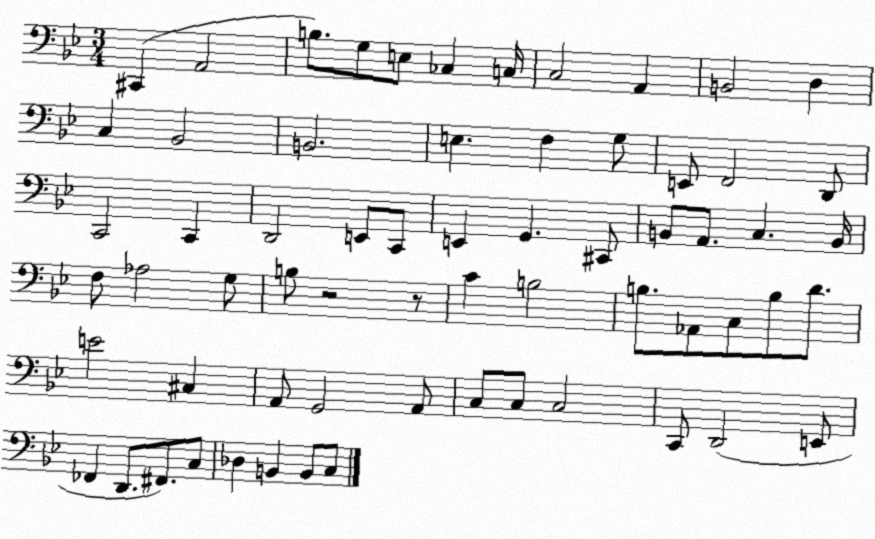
X:1
T:
M:3/4
L:1/8
K:Bb clef=bass
(^C,,2 A,,4 | =B,3/2) G, =E, _C,2 =C,/2 | C,4 A,,2 | =B,,4 D,2 |
C,2 B,,4 | =B,,6 | =E,3 F,2 G, | =E,, F,,4 D,, |
C,,4 C,,2 | D,,4 =E,, C,, | =E,,2 G,,3 ^C,, | =B,, A,,3/2 C,3 =B,,/2 |
F, _A,4 G, | =B, z4 z | C2 =B,4 | =B,3/2 _A,, C, =B, D3/2 |
=E4 ^C,2 | A,, G,,4 A,, | C, C, C,4 | C,, (D,,4 =E,, |
_F,,2 D,,3/2 ^F,,3/2) C, | _D,2 =B,,2 =B,, C, |]